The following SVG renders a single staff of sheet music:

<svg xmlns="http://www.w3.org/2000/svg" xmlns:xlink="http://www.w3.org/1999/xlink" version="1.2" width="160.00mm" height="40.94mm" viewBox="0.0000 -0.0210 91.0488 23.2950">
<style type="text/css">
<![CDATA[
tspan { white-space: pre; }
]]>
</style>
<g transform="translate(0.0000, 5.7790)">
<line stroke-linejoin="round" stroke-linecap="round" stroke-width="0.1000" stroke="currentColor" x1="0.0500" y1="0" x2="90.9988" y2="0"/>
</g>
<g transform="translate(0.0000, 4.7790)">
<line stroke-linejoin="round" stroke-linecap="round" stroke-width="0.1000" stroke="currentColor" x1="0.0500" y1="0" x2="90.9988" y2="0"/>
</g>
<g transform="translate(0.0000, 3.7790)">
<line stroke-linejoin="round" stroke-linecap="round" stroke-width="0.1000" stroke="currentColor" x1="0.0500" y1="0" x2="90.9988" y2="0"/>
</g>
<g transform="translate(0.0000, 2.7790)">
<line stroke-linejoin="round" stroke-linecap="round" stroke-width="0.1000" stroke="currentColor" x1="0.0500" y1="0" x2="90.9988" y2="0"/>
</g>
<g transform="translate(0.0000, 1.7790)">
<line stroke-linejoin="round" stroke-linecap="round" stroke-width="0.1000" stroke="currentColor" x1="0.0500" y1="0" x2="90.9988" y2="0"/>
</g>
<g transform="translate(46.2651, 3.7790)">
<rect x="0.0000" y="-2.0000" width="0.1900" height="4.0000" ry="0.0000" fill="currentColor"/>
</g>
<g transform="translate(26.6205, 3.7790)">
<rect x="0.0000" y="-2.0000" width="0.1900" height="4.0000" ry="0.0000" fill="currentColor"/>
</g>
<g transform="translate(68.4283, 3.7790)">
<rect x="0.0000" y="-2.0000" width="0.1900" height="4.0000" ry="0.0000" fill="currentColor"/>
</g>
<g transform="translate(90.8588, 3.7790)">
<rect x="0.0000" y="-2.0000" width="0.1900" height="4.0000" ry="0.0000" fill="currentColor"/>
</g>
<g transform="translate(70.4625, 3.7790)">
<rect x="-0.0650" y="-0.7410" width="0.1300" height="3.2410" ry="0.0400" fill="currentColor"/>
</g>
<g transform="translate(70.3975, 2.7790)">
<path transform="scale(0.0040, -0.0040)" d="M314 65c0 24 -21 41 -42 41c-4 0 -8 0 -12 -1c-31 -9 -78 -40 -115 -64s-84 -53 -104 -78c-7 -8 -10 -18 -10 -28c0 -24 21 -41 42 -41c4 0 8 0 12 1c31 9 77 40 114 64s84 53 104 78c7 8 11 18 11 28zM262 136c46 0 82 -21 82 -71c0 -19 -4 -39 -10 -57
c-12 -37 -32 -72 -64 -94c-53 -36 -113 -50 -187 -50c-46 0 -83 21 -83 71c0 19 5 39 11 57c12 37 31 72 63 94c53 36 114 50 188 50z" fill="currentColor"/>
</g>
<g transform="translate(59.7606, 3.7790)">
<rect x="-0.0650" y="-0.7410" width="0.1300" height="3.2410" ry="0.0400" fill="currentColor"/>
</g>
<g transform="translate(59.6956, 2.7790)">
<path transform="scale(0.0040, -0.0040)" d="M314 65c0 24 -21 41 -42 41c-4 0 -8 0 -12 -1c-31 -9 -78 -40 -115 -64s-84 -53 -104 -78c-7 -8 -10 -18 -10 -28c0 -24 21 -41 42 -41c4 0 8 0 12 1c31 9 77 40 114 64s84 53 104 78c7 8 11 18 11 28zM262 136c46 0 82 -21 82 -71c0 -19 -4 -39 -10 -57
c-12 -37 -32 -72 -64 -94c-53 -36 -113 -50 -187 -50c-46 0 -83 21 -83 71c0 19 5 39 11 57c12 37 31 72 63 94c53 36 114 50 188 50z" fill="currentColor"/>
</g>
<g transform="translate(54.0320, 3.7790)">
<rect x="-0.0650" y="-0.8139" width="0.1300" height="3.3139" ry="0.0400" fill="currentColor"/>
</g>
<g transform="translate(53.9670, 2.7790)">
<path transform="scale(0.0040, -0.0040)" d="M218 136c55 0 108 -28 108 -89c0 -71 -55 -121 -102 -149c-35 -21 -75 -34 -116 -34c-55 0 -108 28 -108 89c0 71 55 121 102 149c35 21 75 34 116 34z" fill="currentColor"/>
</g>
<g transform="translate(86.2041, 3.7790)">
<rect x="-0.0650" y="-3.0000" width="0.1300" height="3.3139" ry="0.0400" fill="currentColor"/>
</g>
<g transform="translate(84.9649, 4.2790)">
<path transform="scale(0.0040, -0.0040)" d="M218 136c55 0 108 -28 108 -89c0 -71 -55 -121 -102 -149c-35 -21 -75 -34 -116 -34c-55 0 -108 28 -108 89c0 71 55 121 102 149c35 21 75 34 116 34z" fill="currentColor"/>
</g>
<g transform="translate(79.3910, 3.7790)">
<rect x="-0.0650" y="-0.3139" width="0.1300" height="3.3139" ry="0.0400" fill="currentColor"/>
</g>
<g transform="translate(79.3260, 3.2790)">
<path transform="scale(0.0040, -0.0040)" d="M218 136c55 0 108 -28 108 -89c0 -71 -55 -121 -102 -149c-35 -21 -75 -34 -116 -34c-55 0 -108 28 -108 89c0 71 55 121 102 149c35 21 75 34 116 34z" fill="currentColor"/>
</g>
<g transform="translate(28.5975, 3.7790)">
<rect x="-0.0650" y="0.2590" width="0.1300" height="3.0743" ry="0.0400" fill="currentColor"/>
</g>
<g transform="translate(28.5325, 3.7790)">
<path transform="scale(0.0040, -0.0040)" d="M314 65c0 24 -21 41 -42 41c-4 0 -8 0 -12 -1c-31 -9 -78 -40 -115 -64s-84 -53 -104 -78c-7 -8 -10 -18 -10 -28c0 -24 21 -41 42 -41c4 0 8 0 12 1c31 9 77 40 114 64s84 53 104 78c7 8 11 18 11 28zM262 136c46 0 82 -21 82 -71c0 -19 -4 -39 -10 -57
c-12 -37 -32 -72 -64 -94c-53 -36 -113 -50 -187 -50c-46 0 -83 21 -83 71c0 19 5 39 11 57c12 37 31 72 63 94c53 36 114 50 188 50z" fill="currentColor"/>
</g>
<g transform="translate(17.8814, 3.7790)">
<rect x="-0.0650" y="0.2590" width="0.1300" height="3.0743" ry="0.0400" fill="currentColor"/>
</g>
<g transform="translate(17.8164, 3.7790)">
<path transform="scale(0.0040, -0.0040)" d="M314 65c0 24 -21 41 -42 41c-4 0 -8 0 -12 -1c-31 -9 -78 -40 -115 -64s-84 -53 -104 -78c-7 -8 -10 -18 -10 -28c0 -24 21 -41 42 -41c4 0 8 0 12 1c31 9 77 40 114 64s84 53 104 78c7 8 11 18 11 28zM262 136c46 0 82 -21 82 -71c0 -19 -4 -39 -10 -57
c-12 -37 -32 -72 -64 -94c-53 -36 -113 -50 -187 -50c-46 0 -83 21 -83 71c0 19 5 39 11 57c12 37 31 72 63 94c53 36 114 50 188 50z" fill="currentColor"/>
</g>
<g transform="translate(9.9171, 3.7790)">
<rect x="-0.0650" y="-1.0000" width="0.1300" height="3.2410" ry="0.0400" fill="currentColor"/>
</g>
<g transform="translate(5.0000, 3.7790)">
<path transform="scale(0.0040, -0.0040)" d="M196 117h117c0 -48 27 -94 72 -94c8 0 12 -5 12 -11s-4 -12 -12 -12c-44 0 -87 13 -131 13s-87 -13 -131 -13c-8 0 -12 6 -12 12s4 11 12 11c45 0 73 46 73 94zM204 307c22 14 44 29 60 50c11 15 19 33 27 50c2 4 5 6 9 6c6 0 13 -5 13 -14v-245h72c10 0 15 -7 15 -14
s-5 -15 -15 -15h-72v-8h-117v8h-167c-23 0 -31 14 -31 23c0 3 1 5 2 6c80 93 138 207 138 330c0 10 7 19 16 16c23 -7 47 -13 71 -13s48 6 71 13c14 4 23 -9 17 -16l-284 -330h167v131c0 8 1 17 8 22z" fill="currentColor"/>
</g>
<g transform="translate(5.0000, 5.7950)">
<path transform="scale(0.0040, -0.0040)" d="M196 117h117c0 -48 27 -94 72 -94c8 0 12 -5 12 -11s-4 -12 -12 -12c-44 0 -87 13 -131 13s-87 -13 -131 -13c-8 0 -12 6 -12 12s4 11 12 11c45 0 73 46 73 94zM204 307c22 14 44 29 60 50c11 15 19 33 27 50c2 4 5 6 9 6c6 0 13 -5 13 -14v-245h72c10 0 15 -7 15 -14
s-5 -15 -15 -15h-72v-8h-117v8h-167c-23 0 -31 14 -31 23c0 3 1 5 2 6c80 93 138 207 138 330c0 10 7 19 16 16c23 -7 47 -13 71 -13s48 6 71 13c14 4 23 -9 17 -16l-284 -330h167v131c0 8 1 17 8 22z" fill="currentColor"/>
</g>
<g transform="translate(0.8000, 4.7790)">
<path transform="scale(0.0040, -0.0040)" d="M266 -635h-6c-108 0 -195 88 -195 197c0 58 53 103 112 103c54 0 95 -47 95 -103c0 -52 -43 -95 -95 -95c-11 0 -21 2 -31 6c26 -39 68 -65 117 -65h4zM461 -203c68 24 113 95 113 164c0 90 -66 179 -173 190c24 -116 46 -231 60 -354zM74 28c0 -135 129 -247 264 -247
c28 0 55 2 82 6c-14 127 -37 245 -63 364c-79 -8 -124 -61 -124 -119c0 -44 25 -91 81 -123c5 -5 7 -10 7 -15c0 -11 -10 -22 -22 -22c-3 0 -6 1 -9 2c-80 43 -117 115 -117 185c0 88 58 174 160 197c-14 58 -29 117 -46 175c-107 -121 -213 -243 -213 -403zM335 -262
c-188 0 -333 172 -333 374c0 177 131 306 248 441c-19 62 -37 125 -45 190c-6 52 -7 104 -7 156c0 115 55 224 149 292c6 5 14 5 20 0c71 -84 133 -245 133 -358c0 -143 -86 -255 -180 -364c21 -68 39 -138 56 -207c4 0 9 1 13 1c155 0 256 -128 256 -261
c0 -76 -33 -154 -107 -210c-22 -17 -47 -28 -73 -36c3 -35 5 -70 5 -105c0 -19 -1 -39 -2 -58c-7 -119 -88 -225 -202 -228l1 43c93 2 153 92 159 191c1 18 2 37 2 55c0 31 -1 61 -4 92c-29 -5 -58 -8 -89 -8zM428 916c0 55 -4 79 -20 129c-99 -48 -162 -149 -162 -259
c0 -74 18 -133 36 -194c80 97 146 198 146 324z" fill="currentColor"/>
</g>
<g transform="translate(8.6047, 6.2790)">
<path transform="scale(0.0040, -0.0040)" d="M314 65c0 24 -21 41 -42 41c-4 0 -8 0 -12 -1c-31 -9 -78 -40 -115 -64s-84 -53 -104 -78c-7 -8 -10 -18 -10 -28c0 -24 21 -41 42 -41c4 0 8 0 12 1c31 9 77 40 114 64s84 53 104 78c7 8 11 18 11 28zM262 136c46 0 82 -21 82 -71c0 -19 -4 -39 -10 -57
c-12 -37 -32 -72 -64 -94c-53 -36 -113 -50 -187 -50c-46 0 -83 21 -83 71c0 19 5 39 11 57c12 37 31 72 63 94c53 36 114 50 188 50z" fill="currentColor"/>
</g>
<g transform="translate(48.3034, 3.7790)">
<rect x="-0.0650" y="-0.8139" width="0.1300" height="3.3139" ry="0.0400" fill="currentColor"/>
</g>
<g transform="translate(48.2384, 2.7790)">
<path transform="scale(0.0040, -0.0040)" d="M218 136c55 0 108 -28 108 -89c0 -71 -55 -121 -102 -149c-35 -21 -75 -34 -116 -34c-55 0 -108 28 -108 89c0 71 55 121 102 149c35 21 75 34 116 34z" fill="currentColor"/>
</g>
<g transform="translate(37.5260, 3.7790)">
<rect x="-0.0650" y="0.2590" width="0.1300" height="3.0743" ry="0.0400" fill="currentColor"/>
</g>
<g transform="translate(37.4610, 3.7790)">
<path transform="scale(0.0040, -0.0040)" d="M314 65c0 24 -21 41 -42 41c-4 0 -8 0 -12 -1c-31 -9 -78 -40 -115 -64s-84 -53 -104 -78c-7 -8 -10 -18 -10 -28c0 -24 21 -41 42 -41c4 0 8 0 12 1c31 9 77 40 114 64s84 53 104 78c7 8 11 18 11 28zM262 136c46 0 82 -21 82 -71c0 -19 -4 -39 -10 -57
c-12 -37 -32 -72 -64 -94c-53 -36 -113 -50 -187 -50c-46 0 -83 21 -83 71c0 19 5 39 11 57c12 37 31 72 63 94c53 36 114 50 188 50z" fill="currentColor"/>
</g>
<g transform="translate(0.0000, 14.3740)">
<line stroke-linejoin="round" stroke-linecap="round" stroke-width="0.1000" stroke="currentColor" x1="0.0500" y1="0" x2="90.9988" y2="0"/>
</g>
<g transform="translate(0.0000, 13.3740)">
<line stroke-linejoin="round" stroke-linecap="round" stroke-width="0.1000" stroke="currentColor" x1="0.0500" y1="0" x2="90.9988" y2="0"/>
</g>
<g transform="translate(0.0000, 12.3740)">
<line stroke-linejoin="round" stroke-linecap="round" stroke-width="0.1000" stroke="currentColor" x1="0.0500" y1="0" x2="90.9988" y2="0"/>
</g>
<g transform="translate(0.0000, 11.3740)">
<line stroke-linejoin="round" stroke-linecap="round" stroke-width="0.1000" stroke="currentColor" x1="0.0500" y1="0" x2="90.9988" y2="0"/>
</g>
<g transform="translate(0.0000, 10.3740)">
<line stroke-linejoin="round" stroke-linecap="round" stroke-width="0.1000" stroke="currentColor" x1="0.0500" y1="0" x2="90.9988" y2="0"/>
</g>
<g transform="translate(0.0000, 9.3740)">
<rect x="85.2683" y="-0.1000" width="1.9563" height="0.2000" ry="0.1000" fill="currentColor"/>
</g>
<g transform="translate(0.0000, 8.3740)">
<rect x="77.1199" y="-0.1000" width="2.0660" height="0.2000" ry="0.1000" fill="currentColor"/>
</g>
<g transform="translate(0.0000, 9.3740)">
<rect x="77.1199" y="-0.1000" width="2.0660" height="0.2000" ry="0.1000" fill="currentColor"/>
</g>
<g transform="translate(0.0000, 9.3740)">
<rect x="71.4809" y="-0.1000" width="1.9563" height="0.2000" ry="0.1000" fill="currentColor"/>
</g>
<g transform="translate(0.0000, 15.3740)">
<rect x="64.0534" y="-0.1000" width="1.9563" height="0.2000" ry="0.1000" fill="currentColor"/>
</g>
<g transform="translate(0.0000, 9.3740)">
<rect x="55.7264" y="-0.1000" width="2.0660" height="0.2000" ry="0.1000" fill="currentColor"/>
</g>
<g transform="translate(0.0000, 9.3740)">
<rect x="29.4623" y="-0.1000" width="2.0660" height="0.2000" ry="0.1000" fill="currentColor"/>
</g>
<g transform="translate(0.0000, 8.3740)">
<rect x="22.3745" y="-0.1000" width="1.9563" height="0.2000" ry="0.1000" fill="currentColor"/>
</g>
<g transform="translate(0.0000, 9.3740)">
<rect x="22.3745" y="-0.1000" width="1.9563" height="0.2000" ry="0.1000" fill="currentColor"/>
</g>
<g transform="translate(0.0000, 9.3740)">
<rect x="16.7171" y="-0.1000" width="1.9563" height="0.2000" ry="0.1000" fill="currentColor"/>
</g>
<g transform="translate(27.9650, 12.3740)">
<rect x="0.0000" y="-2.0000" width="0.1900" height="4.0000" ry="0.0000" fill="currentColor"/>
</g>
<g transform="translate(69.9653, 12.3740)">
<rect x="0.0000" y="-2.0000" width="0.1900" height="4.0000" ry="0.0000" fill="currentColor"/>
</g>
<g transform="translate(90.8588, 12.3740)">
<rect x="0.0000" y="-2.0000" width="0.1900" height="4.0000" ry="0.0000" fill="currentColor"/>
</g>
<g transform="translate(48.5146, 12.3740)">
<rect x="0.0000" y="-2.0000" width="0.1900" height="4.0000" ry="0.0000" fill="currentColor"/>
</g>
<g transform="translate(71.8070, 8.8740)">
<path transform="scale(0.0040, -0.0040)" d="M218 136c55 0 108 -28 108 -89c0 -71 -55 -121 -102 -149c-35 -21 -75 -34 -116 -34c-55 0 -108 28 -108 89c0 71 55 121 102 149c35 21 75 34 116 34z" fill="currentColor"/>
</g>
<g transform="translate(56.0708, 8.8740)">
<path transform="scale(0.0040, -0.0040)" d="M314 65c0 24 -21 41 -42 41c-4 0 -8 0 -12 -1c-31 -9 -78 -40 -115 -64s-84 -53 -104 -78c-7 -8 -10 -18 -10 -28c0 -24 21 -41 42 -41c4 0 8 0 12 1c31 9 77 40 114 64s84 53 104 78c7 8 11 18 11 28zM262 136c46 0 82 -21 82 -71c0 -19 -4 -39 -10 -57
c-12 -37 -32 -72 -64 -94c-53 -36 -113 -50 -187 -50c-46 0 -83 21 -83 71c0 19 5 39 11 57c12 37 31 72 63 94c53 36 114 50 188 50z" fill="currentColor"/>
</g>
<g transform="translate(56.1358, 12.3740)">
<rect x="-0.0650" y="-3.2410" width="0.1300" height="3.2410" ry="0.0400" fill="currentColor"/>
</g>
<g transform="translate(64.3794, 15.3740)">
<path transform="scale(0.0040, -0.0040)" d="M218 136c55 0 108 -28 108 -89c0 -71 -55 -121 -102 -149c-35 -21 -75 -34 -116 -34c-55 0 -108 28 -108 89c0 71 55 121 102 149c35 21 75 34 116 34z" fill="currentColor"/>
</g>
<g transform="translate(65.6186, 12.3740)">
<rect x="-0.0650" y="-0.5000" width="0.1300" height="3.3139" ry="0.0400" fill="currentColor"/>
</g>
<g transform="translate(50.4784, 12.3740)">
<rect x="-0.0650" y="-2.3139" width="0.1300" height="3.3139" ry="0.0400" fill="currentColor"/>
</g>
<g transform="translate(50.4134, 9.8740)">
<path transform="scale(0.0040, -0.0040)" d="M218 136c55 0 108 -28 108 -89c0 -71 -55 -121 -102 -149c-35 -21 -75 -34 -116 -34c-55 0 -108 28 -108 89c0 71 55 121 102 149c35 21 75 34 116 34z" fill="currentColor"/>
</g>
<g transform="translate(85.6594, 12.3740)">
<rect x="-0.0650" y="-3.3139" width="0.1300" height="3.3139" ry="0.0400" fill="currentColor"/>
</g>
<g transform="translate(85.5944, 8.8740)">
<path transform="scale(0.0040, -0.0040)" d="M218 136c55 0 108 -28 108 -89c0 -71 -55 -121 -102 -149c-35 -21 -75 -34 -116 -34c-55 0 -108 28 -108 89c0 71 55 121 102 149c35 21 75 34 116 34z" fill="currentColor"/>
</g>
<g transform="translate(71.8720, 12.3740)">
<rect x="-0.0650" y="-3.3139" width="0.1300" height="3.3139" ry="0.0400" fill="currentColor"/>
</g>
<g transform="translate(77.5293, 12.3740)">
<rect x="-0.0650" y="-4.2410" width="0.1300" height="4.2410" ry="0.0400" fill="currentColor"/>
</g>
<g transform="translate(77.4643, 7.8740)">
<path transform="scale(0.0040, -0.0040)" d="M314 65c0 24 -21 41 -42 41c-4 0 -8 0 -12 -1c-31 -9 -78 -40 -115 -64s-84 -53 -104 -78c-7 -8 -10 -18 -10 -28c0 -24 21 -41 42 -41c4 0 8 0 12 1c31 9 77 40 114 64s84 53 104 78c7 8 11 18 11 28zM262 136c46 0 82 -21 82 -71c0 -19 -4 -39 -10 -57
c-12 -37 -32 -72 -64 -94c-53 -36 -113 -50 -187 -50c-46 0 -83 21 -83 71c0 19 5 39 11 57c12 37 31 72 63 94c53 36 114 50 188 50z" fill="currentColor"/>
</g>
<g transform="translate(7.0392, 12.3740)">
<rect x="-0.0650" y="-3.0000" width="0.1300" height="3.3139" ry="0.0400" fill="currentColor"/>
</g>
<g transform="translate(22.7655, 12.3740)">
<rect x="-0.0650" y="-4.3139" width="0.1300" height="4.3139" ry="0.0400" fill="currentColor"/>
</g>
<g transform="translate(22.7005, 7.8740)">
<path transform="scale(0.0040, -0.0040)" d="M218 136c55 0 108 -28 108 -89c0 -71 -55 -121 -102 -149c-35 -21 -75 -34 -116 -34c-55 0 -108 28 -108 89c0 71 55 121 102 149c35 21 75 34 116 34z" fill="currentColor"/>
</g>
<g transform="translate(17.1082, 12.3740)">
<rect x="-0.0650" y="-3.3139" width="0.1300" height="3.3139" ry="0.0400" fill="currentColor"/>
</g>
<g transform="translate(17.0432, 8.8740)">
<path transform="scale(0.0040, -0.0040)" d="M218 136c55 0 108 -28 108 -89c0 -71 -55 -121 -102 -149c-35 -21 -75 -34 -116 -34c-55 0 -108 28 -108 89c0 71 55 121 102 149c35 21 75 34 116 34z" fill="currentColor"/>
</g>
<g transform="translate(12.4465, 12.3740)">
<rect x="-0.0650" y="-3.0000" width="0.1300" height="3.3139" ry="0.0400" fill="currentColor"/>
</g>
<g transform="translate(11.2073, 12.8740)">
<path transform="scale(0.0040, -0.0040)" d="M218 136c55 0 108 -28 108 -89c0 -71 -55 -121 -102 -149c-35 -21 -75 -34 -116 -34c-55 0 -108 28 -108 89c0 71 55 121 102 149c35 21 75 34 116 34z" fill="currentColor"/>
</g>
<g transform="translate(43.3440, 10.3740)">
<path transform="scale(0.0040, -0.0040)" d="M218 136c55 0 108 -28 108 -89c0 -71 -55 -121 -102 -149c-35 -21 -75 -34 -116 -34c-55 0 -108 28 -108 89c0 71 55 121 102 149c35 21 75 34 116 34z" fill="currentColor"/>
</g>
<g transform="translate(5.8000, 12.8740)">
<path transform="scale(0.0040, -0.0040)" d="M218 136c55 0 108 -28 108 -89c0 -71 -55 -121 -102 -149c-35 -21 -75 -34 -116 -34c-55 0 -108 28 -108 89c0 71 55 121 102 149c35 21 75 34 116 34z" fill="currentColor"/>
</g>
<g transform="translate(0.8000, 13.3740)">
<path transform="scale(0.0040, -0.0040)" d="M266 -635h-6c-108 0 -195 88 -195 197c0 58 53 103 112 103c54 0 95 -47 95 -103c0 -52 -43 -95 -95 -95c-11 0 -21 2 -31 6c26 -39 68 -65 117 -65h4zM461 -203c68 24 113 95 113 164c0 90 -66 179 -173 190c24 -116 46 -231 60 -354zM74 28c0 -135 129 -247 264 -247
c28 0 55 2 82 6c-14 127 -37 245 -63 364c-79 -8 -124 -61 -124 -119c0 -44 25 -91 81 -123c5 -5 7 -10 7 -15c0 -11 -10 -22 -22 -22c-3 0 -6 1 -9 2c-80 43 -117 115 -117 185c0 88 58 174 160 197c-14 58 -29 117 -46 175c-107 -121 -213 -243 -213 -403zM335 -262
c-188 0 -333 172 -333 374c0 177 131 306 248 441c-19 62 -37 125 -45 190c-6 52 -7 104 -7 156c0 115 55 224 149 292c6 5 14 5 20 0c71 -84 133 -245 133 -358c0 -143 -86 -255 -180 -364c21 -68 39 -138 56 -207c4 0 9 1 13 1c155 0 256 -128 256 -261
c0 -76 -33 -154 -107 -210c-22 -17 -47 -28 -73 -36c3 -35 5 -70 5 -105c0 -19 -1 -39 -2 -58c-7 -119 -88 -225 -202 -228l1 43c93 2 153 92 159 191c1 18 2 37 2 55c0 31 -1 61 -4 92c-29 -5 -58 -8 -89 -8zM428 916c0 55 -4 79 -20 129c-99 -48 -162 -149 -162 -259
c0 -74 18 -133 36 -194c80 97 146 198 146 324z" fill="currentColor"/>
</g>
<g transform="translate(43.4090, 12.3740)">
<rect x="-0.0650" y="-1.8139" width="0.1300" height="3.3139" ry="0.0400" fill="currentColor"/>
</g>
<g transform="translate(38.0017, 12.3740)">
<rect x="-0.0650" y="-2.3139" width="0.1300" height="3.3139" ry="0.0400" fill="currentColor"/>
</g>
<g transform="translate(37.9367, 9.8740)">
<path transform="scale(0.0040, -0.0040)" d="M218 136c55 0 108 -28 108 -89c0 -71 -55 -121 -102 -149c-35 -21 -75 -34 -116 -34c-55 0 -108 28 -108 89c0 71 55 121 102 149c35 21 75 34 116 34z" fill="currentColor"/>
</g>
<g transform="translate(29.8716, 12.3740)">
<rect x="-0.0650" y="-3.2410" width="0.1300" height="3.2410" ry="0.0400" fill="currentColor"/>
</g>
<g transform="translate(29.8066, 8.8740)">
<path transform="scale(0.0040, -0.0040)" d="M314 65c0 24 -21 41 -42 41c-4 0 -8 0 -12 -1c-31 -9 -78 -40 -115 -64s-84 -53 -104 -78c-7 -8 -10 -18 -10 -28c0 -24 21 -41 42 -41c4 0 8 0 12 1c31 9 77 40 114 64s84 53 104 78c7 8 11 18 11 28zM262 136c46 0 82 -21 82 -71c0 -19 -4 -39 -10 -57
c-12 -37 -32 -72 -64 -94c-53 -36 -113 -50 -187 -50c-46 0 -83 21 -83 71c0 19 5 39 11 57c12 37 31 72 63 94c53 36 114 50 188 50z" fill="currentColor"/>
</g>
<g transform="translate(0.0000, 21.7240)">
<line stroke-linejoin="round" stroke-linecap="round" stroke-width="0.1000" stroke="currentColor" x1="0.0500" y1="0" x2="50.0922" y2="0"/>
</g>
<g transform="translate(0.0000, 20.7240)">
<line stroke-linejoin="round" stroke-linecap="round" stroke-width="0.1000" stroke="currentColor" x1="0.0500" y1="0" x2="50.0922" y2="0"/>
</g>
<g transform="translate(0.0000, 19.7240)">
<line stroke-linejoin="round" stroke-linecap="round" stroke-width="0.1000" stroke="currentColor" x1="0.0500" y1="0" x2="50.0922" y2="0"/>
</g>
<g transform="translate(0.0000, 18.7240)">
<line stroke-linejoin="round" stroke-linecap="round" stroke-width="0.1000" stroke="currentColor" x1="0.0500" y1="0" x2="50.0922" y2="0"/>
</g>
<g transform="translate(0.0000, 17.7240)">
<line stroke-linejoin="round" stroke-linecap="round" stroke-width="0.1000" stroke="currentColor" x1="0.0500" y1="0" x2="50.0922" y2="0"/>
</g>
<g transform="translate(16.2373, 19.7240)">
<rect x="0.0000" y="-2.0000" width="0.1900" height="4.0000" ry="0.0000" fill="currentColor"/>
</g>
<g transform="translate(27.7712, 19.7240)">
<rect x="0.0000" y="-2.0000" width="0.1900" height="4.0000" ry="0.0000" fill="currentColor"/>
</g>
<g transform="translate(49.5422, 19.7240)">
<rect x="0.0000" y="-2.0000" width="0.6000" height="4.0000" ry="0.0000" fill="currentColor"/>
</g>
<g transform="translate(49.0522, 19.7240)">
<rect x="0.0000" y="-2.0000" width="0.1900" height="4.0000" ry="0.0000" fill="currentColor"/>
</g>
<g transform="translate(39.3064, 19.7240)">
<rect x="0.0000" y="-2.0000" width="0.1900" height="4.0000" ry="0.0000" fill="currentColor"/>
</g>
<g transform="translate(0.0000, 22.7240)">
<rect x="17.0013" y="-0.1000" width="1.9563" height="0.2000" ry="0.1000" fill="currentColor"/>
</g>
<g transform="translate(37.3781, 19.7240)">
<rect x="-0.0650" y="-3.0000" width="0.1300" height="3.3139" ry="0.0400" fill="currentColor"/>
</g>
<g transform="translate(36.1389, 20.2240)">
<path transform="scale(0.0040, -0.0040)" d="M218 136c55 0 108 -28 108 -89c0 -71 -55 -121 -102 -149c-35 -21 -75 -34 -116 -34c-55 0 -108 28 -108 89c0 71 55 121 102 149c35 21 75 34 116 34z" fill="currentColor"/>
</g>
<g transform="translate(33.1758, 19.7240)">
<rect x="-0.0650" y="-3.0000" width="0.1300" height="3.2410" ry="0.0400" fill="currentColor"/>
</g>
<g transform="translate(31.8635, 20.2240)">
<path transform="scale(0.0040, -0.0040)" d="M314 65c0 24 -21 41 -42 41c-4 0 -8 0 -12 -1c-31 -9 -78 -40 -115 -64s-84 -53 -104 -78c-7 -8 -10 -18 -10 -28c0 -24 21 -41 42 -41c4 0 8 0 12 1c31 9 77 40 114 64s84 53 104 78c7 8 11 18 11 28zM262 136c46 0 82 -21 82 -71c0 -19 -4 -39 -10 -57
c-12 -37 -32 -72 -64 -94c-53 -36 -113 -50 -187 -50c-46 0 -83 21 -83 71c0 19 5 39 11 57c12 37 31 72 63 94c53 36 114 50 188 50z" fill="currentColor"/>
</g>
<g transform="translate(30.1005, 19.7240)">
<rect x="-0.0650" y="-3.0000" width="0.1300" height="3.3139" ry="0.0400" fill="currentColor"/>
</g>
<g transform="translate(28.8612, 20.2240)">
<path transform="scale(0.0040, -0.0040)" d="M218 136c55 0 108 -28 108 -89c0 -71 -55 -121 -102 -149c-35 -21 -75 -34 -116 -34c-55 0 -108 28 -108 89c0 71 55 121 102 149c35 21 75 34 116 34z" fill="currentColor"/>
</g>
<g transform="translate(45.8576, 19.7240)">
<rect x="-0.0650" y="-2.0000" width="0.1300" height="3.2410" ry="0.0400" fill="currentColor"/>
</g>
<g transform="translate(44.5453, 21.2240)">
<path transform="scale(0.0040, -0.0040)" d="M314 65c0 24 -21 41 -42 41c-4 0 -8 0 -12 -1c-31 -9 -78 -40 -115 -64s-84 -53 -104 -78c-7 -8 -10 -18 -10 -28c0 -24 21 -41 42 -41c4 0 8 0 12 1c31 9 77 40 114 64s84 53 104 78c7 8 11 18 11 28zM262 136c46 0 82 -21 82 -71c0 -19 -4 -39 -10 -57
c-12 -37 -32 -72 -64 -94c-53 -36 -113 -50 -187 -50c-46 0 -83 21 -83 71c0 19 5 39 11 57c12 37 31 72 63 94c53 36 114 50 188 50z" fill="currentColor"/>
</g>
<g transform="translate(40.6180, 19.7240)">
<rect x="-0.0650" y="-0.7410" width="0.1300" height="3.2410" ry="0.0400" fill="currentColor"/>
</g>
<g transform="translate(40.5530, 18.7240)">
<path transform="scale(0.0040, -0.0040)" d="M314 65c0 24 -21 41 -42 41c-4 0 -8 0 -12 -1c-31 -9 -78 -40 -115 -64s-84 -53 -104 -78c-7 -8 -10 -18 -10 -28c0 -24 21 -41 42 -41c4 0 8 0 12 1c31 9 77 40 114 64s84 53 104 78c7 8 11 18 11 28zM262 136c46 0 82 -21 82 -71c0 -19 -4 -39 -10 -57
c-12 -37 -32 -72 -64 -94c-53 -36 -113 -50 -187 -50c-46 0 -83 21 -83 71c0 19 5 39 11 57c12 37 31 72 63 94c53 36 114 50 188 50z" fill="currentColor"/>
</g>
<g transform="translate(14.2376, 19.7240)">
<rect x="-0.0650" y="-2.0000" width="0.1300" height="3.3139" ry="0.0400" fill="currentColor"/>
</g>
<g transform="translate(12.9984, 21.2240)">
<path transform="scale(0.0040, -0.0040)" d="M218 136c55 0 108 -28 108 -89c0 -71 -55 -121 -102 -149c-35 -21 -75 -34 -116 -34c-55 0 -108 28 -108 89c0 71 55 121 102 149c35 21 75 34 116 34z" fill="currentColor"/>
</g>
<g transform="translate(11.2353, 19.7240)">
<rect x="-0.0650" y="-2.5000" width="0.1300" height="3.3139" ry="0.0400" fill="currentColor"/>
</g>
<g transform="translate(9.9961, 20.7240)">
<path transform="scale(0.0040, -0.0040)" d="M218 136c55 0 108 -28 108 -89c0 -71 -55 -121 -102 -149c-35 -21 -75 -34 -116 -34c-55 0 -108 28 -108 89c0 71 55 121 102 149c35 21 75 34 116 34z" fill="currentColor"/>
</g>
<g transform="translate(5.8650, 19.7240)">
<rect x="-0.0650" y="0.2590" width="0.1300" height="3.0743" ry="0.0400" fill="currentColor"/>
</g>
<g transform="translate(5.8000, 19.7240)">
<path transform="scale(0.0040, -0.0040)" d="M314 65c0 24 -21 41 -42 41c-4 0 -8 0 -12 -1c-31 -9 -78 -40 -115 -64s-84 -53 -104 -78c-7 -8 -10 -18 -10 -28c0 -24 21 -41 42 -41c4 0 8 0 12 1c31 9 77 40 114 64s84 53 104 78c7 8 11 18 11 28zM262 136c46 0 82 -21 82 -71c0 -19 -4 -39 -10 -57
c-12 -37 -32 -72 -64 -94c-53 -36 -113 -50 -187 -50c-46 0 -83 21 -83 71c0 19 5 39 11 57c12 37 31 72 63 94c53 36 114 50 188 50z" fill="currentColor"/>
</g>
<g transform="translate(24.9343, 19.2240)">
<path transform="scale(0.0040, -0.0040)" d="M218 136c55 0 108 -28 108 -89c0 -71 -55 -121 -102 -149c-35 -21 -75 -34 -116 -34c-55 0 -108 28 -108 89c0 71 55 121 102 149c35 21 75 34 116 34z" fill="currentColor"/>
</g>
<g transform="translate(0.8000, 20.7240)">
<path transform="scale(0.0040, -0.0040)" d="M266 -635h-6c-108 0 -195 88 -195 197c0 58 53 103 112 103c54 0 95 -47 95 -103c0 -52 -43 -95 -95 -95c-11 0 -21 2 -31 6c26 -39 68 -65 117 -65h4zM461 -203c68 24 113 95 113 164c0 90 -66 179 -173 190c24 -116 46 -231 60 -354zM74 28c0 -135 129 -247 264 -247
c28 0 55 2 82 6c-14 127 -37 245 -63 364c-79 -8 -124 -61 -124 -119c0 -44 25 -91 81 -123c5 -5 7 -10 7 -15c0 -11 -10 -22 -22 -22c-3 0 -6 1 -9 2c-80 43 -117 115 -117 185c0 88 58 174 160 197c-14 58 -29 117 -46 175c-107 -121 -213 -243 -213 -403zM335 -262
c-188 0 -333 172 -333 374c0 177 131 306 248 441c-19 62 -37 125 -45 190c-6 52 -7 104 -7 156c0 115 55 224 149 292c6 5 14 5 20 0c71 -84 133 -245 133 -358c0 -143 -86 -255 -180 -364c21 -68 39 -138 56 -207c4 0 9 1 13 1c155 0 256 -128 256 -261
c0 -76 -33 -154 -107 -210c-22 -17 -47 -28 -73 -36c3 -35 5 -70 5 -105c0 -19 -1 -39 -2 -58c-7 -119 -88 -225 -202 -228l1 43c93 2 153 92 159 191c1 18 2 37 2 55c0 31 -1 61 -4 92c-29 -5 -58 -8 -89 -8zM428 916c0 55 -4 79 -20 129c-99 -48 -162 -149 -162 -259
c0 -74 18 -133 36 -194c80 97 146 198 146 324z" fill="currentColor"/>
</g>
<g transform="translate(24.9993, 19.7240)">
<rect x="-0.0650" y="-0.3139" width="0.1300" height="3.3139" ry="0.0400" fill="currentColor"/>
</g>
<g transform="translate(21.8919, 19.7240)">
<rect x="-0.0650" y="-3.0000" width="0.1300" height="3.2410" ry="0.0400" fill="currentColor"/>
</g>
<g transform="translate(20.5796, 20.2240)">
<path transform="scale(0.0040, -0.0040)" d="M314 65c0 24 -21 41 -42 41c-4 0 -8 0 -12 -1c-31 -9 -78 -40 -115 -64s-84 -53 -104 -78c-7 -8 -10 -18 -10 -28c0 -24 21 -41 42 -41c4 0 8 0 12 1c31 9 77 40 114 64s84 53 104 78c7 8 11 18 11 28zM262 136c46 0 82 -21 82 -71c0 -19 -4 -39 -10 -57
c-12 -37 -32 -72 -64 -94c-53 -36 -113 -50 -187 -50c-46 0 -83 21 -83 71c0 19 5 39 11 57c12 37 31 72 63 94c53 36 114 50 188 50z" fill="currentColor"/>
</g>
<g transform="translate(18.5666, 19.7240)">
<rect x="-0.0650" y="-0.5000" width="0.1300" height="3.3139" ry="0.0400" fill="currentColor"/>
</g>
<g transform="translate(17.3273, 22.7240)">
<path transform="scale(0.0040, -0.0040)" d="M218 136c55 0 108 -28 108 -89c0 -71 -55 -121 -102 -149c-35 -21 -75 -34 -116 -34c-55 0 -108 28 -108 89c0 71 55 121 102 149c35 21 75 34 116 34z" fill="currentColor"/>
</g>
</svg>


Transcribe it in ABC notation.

X:1
T:
M:4/4
L:1/8
K:C
D4 B4 | B4 B4 | d2 d2 d4 | d4 c2 A2 |
A2 A2 b2 d'2 | b4 g2 f2 | g2 b4 C2 | b2 d'4 b2 |
B4 G2 F2 | C2 A4 c2 | A2 A4 A2 | d4 F4 |]